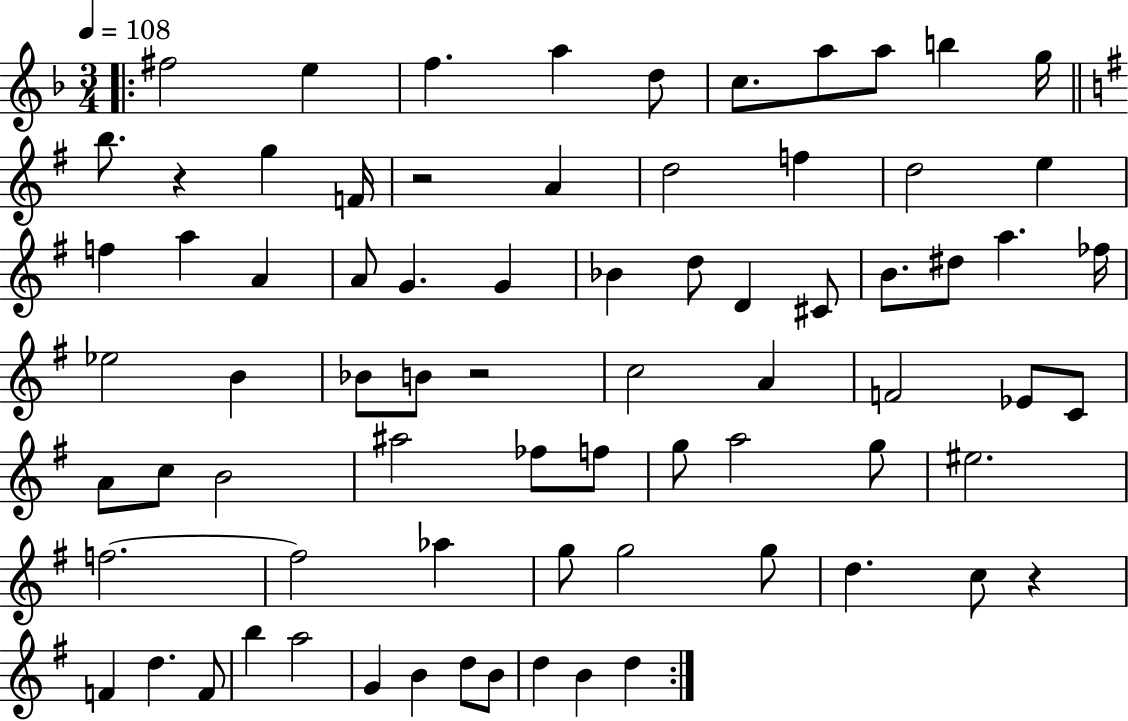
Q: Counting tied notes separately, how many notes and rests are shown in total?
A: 75